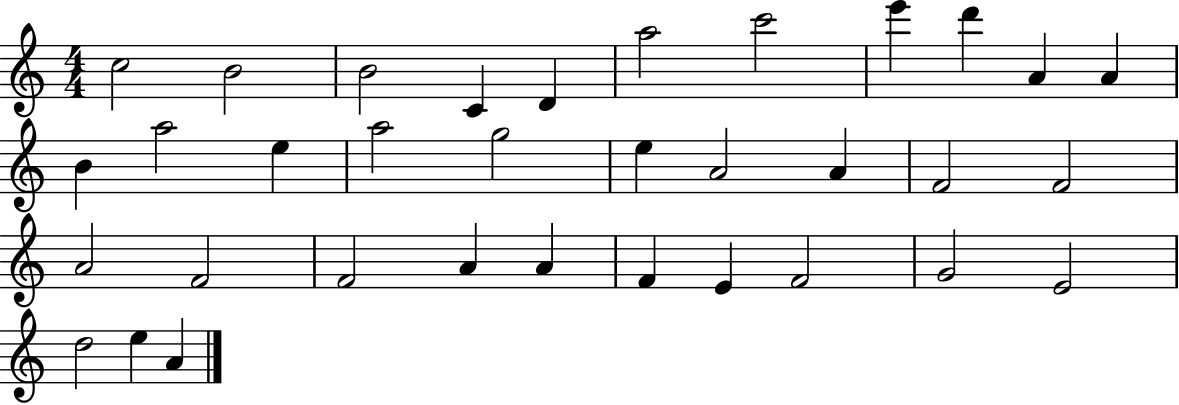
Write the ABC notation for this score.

X:1
T:
M:4/4
L:1/8
K:C
c4 B4 | B4 C2 D2 | a4 c'4 | e'2 d'2 A2 A2 |
B2 a4 e2 | a4 g4 | e2 A4 A2 | F4 F4 |
A4 F4 | F4 A2 A2 | F2 E2 F4 | G4 E4 |
d4 e2 A2 |]